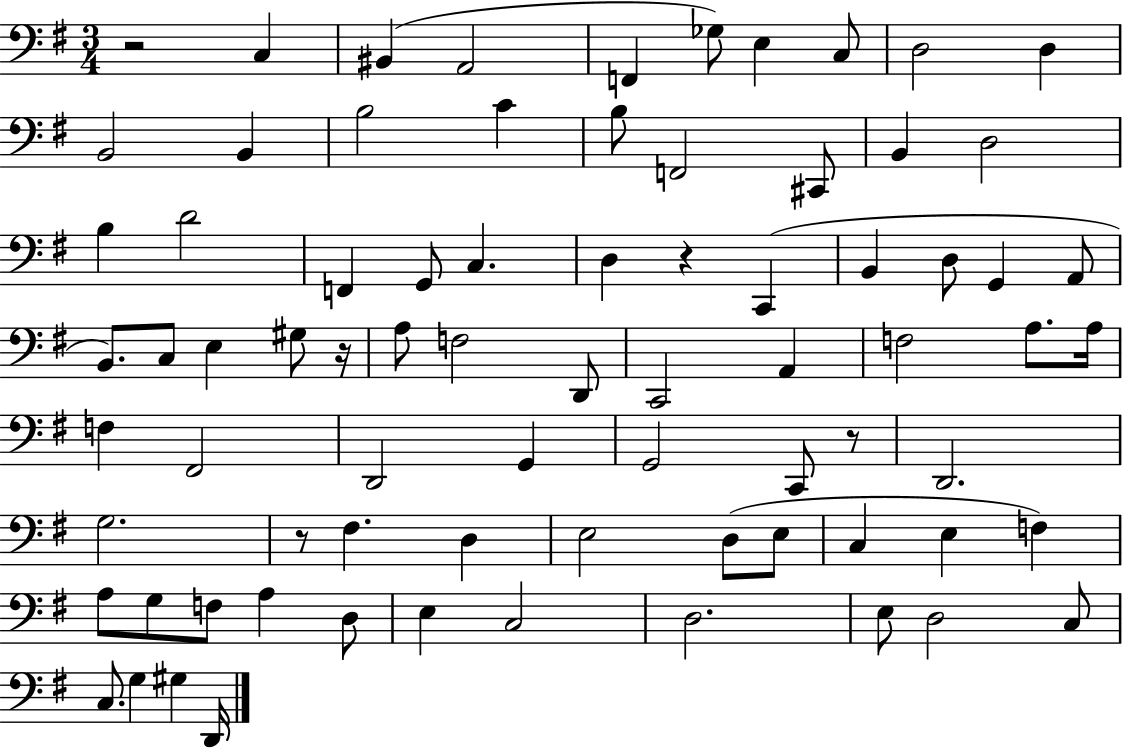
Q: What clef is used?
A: bass